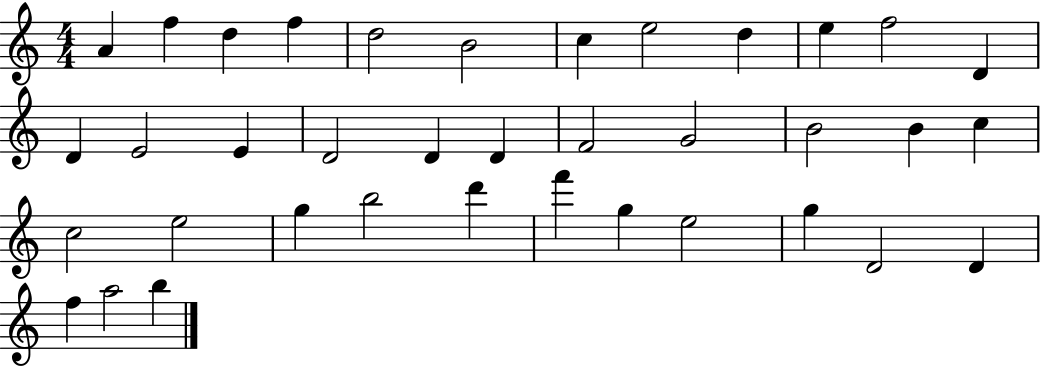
X:1
T:
M:4/4
L:1/8
K:C
A2 f2 d2 f2 | d4 B4 | c2 e4 d2 | e2 f4 D2 |
D2 E4 E2 | D4 D2 D2 | F4 G4 | B4 B2 c2 |
c4 e4 | g2 b4 d'2 | f'2 g2 e4 | g2 D4 D2 |
f2 a4 b2 |]